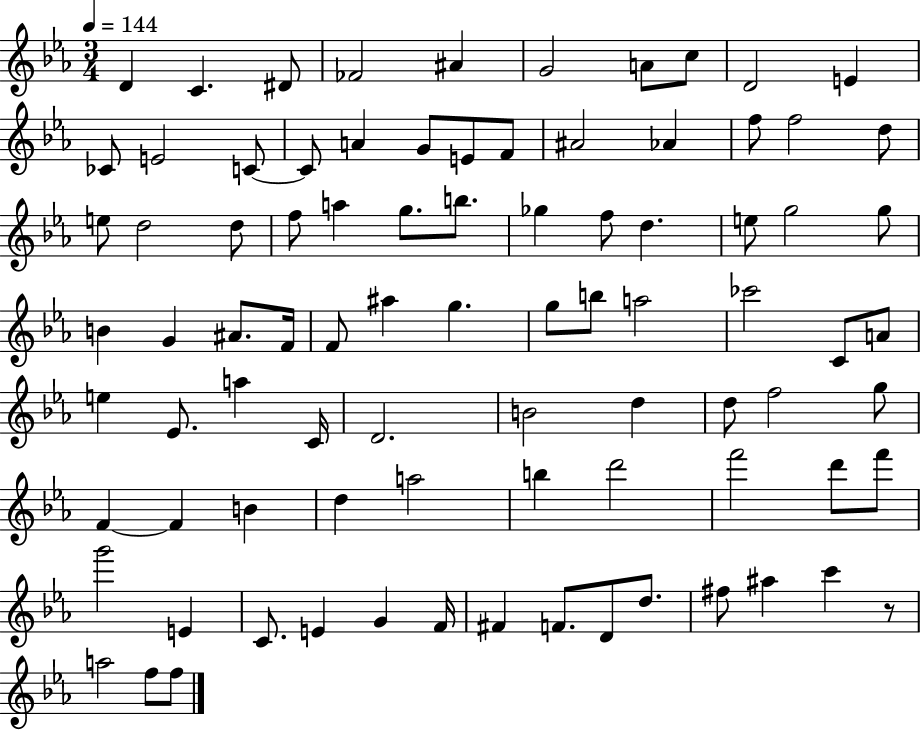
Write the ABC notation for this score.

X:1
T:
M:3/4
L:1/8
Q:1/4=144
K:Eb
D2 C3 ^D | _F4 ^A2 | G4 =A c | D4 =E2 |
_C =E4 =C- | C =A2 G =E F | ^A4 _A2 | f f4 d |
=e d4 d | f =a2 g3/2 =b3/2 | _g2 f d3 | =e g4 g |
=B2 G2 ^A3/2 F/2 | F ^a2 g3 | g =b =a4 | _c'4 =C =A |
=e2 _E3/2 =a2 C/2 | D6 | =B4 d2 | d f4 g |
F2- F2 =B2 | d2 =a4 | =b2 d'4 | f'4 d' f' |
g'4 =E2 | C3/2 =E2 G2 F/2 | ^F2 =F3/2 D d3/2 | ^f ^a2 c'2 z |
=a4 f f |]